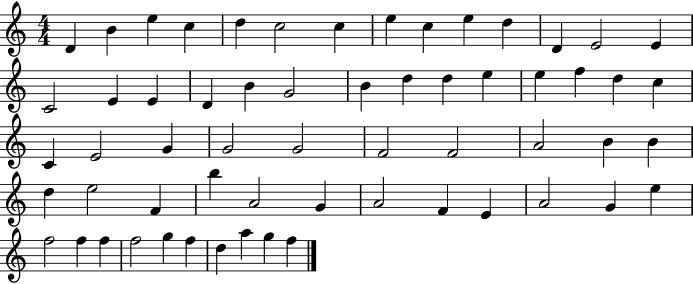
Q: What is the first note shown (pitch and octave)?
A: D4